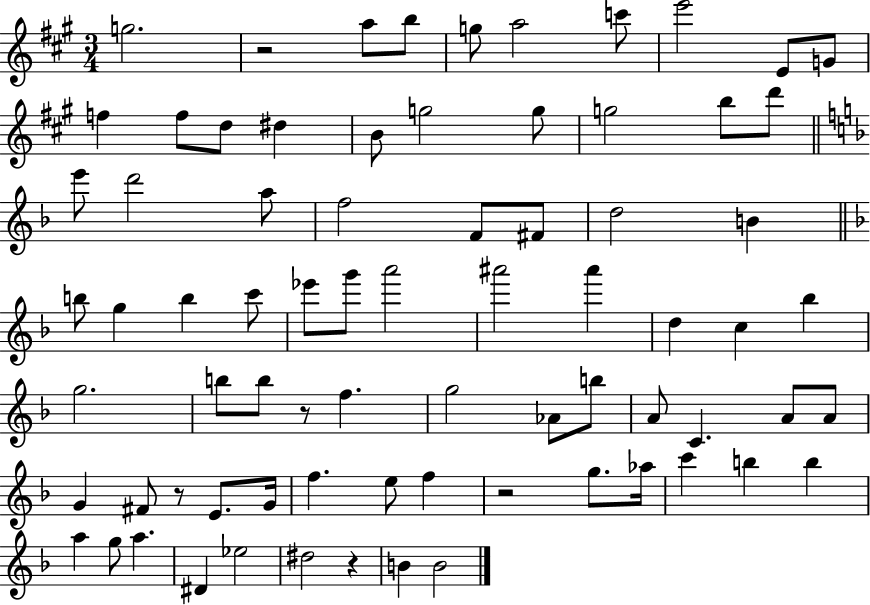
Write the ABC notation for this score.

X:1
T:
M:3/4
L:1/8
K:A
=g6 | z4 a b | =g a4 =c' | e'4 E =G |
=f2 =f d ^d2 | B =g4 =g | =g4 b d' ||
K:Dm
e' d'4 a | f4 F ^F | d4 =B2 ||
K:Dm
=b g2 =b2 c' | _e' g' a'4 | ^a'4 ^a'2 | d2 c2 b2 |
g6 | =b =b z f3 | g4 _A =b | A C3 A A |
G2 ^F z E3/2 G/2 | f3 e f2 | z4 g3/2 _a/2 | c'2 =b2 =b2 |
a2 g a3 | ^D2 _e4 | ^d4 z2 | =B2 =B4 |]